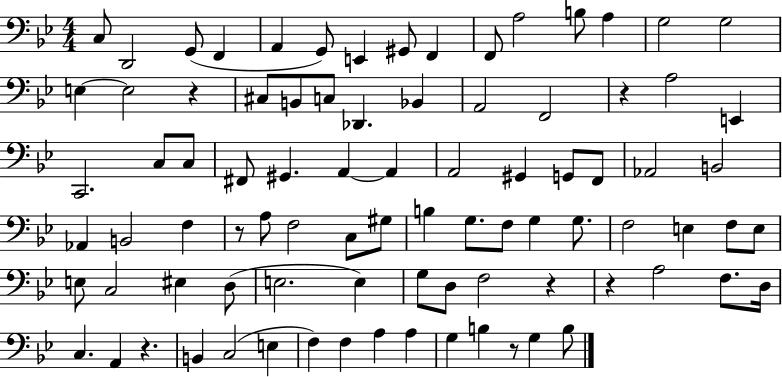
X:1
T:
M:4/4
L:1/8
K:Bb clef=bass
C, D,,4 (G,, F,,2 | A,,2 G,,) =E,,2 ^G,, F,,2 | F,, A,4 =B, A,2 | G,4 G,4 |
=E,2- =E,4 z2 | ^C, =B,, =C, _D,,3 _B,,2 | A,,4 F,,4 | z2 A,4 =E,,2 |
C,,6 C, C, | ^F,, ^G,,3 A,,2- A,,2 | A,,4 ^G,,2 =G,, F,, | _A,,4 =B,,4 |
_A,,2 =B,,4 F,2 | z A, F,4 C, ^G, | =B,2 G,3/2 F, G,2 G,3/2 | F,4 =E,2 F, =E, |
=E, C,4 ^E,2 (D, | =E,6 =E,2) | G, D, F,4 z2 | z2 A,4 F,3/2 D,/2 |
C,3 A,,2 z3 | =B,,2 (C,4 =E,2 | F,2) F,2 A,2 A,2 | G,2 =B,2 z G,2 =B, |]